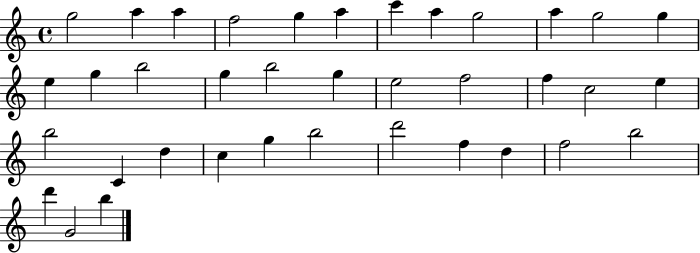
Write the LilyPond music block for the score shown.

{
  \clef treble
  \time 4/4
  \defaultTimeSignature
  \key c \major
  g''2 a''4 a''4 | f''2 g''4 a''4 | c'''4 a''4 g''2 | a''4 g''2 g''4 | \break e''4 g''4 b''2 | g''4 b''2 g''4 | e''2 f''2 | f''4 c''2 e''4 | \break b''2 c'4 d''4 | c''4 g''4 b''2 | d'''2 f''4 d''4 | f''2 b''2 | \break d'''4 g'2 b''4 | \bar "|."
}